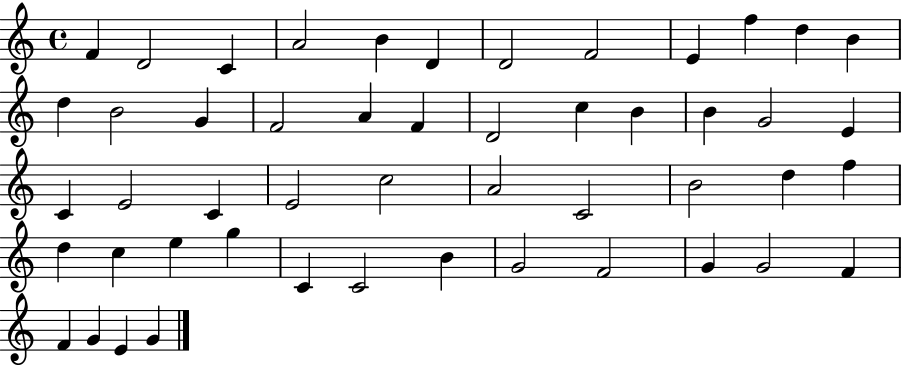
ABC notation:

X:1
T:
M:C
L:1/8
K:C
F2 D4 C2 | A4 B2 D2 | D4 F4 | E2 f2 d2 B2 |
d2 B4 G2 | F4 A2 F2 | D4 c2 B2 | B2 G4 E2 |
C2 E4 C2 | E4 c4 | A4 C4 | B4 d2 f2 |
d2 c2 e2 g2 | C2 C4 B2 | G4 F4 | G2 G4 F2 |
F2 G2 E2 G2 |]